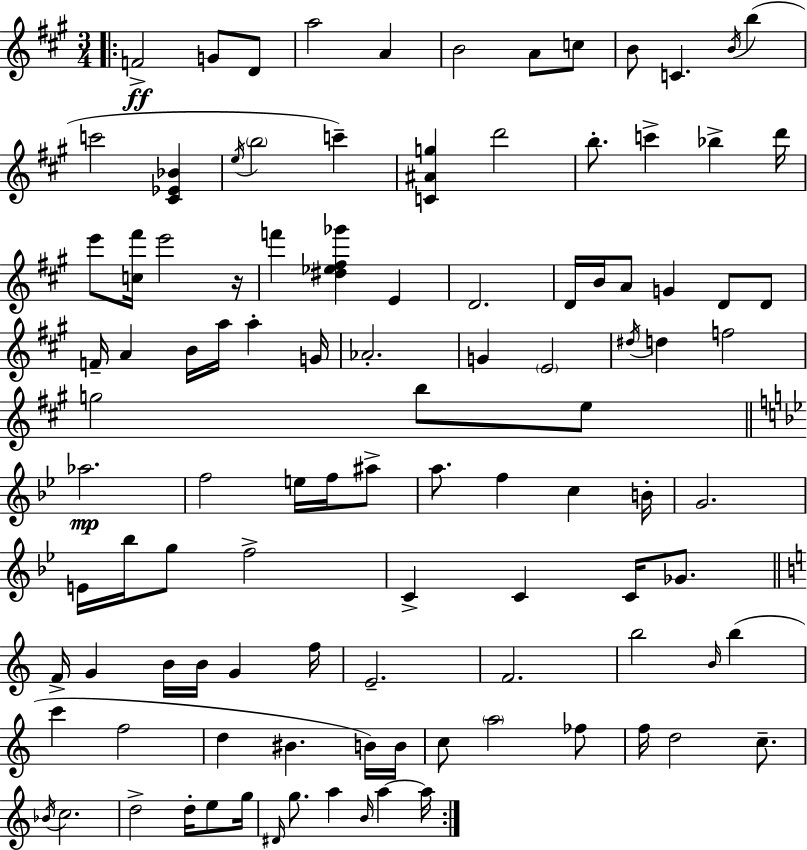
F4/h G4/e D4/e A5/h A4/q B4/h A4/e C5/e B4/e C4/q. {B4/s} B5/q C6/h [C#4,Eb4,Bb4]/q {E5/s} B5/h C6/q [C4,A#4,G5]/q D6/h B5/e. C6/q Bb5/q D6/s E6/e [C5,F#6]/s E6/h R/s F6/q [D#5,Eb5,F#5,Gb6]/q E4/q D4/h. D4/s B4/s A4/e G4/q D4/e D4/e F4/s A4/q B4/s A5/s A5/q G4/s Ab4/h. G4/q E4/h {D#5/s} D5/q F5/h G5/h B5/e E5/e Ab5/h. F5/h E5/s F5/s A#5/e A5/e. F5/q C5/q B4/s G4/h. E4/s Bb5/s G5/e F5/h C4/q C4/q C4/s Gb4/e. F4/s G4/q B4/s B4/s G4/q F5/s E4/h. F4/h. B5/h {B4/s} B5/q C6/q F5/h D5/q B#4/q. B4/s B4/s C5/e A5/h Fb5/e F5/s D5/h C5/e. {Bb4/s} C5/h. D5/h D5/s E5/e G5/s {D#4/s} G5/e. A5/q {B4/s} A5/q A5/s